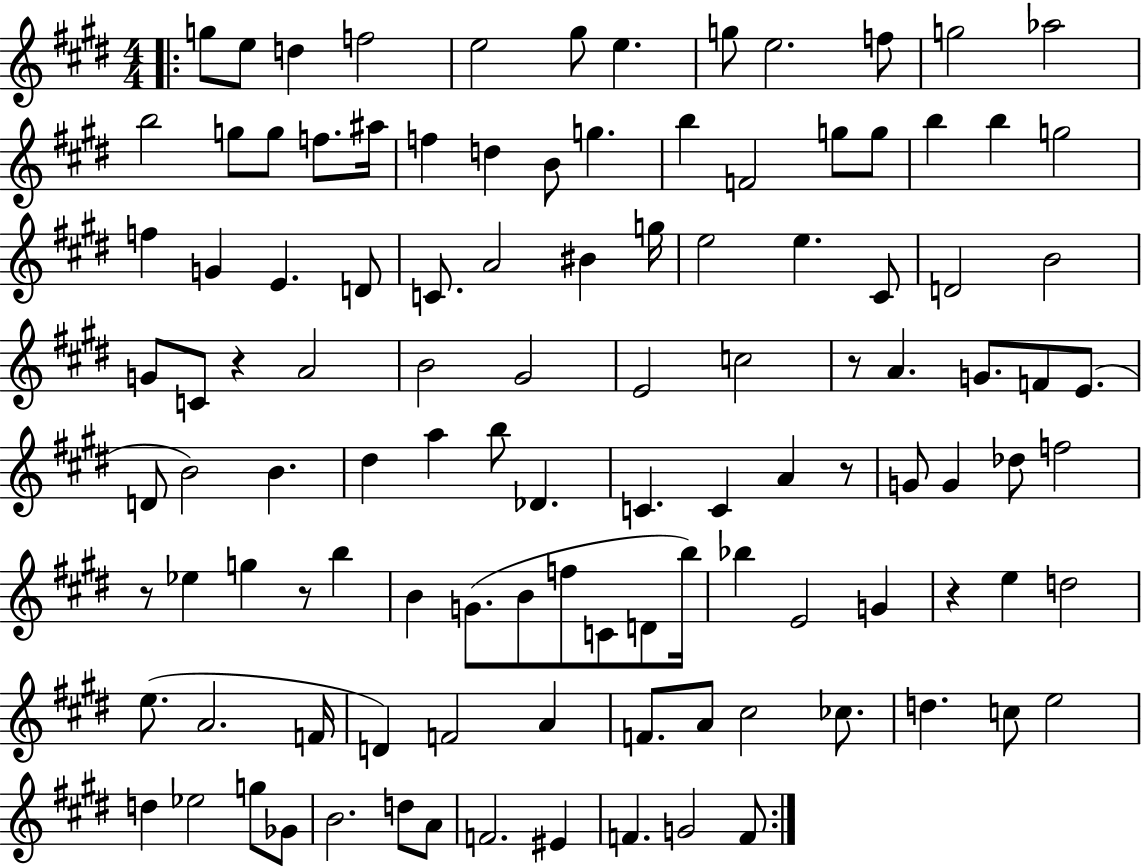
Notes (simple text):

G5/e E5/e D5/q F5/h E5/h G#5/e E5/q. G5/e E5/h. F5/e G5/h Ab5/h B5/h G5/e G5/e F5/e. A#5/s F5/q D5/q B4/e G5/q. B5/q F4/h G5/e G5/e B5/q B5/q G5/h F5/q G4/q E4/q. D4/e C4/e. A4/h B#4/q G5/s E5/h E5/q. C#4/e D4/h B4/h G4/e C4/e R/q A4/h B4/h G#4/h E4/h C5/h R/e A4/q. G4/e. F4/e E4/e. D4/e B4/h B4/q. D#5/q A5/q B5/e Db4/q. C4/q. C4/q A4/q R/e G4/e G4/q Db5/e F5/h R/e Eb5/q G5/q R/e B5/q B4/q G4/e. B4/e F5/e C4/e D4/e B5/s Bb5/q E4/h G4/q R/q E5/q D5/h E5/e. A4/h. F4/s D4/q F4/h A4/q F4/e. A4/e C#5/h Cb5/e. D5/q. C5/e E5/h D5/q Eb5/h G5/e Gb4/e B4/h. D5/e A4/e F4/h. E#4/q F4/q. G4/h F4/e